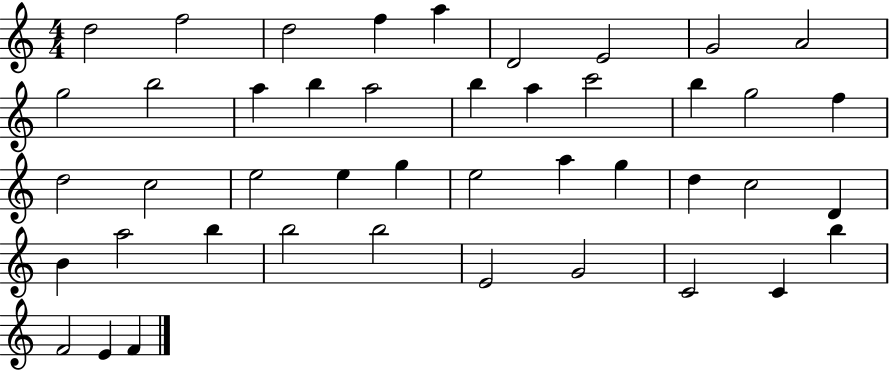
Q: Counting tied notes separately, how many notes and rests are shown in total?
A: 44